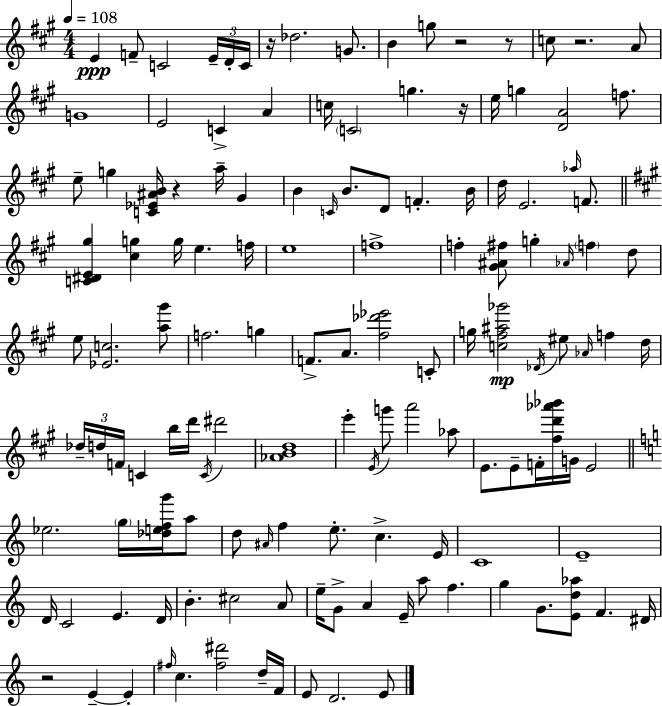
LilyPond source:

{
  \clef treble
  \numericTimeSignature
  \time 4/4
  \key a \major
  \tempo 4 = 108
  e'4\ppp f'8-- c'2 \tuplet 3/2 { e'16-- d'16-. c'16 } | r16 des''2. g'8. | b'4 g''8 r2 r8 | c''8 r2. a'8 | \break g'1 | e'2 c'4-> a'4 | c''16 \parenthesize c'2 g''4. r16 | e''16 g''4 <d' a'>2 f''8. | \break e''8-- g''4 <c' ees' ais' b'>16 r4 a''16-- gis'4 | b'4 \grace { c'16 } b'8. d'8 f'4.-. b'16 | d''16 e'2. \grace { aes''16 } f'8. | \bar "||" \break \key a \major <c' dis' e' gis''>4 <cis'' g''>4 g''16 e''4. f''16 | e''1 | f''1-> | f''4-. <gis' ais' fis''>8 g''4-. \grace { aes'16 } \parenthesize f''4 d''8 | \break e''8 <ees' c''>2. <a'' gis'''>8 | f''2. g''4 | f'8.-> a'8. <fis'' des''' ees'''>2 c'8-. | g''16 <c'' fis'' ais'' ges'''>2\mp \acciaccatura { des'16 } eis''8 \grace { aes'16 } f''4 d''16 | \break \tuplet 3/2 { des''16-- d''16 f'16 } c'4 b''16 d'''16 \acciaccatura { c'16 } dis'''2 | <aes' b' d''>1 | e'''4-. \acciaccatura { e'16 } g'''8 a'''2 aes''8 | e'8. e'8-- f'16-. <fis'' d''' aes''' bes'''>16 g'16 e'2 | \break \bar "||" \break \key c \major ees''2. \parenthesize g''16 <des'' e'' f'' g'''>16 a''8 | d''8 \grace { ais'16 } f''4 e''8.-. c''4.-> e'16 | c'1 | e'1-- | \break d'16 c'2 e'4. d'16 | b'4.-. cis''2 a'8 | e''16-- g'8-> a'4 e'16-- a''8 f''4. | g''4 g'8. <e' d'' aes''>8 f'4. dis'16 | \break r2 e'4--~ e'4-. | \grace { fis''16 } c''4. <fis'' dis'''>2 d''16-- f'16 | e'8 d'2. e'8 | \bar "|."
}